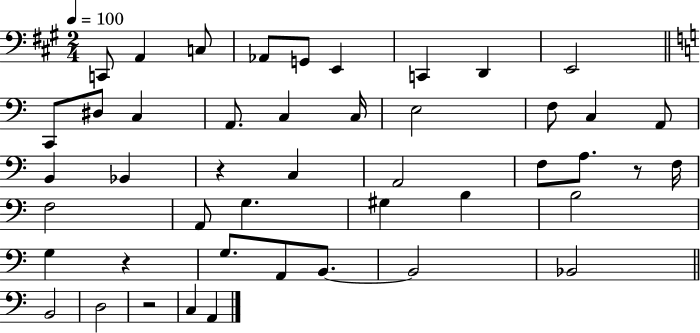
C2/e A2/q C3/e Ab2/e G2/e E2/q C2/q D2/q E2/h C2/e D#3/e C3/q A2/e. C3/q C3/s E3/h F3/e C3/q A2/e B2/q Bb2/q R/q C3/q A2/h F3/e A3/e. R/e F3/s F3/h A2/e G3/q. G#3/q B3/q B3/h G3/q R/q G3/e. A2/e B2/e. B2/h Bb2/h B2/h D3/h R/h C3/q A2/q